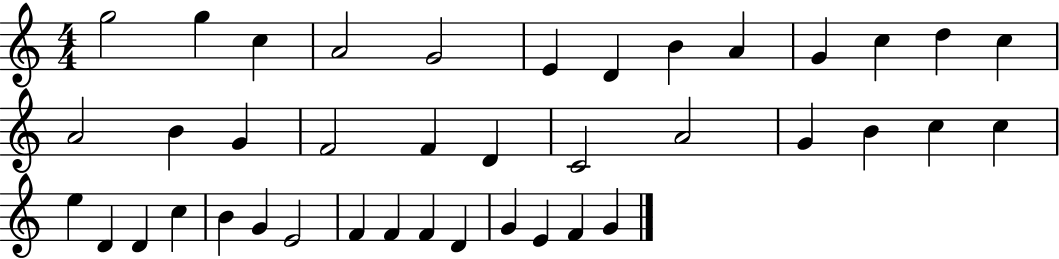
G5/h G5/q C5/q A4/h G4/h E4/q D4/q B4/q A4/q G4/q C5/q D5/q C5/q A4/h B4/q G4/q F4/h F4/q D4/q C4/h A4/h G4/q B4/q C5/q C5/q E5/q D4/q D4/q C5/q B4/q G4/q E4/h F4/q F4/q F4/q D4/q G4/q E4/q F4/q G4/q